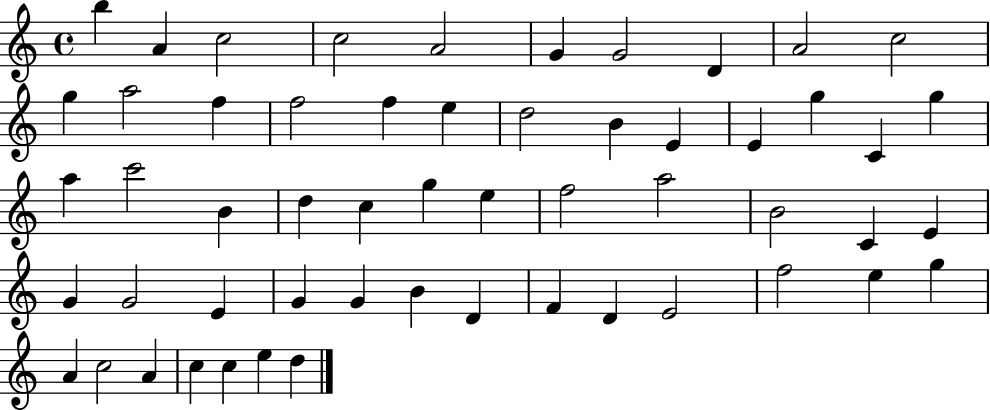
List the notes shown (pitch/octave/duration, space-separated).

B5/q A4/q C5/h C5/h A4/h G4/q G4/h D4/q A4/h C5/h G5/q A5/h F5/q F5/h F5/q E5/q D5/h B4/q E4/q E4/q G5/q C4/q G5/q A5/q C6/h B4/q D5/q C5/q G5/q E5/q F5/h A5/h B4/h C4/q E4/q G4/q G4/h E4/q G4/q G4/q B4/q D4/q F4/q D4/q E4/h F5/h E5/q G5/q A4/q C5/h A4/q C5/q C5/q E5/q D5/q